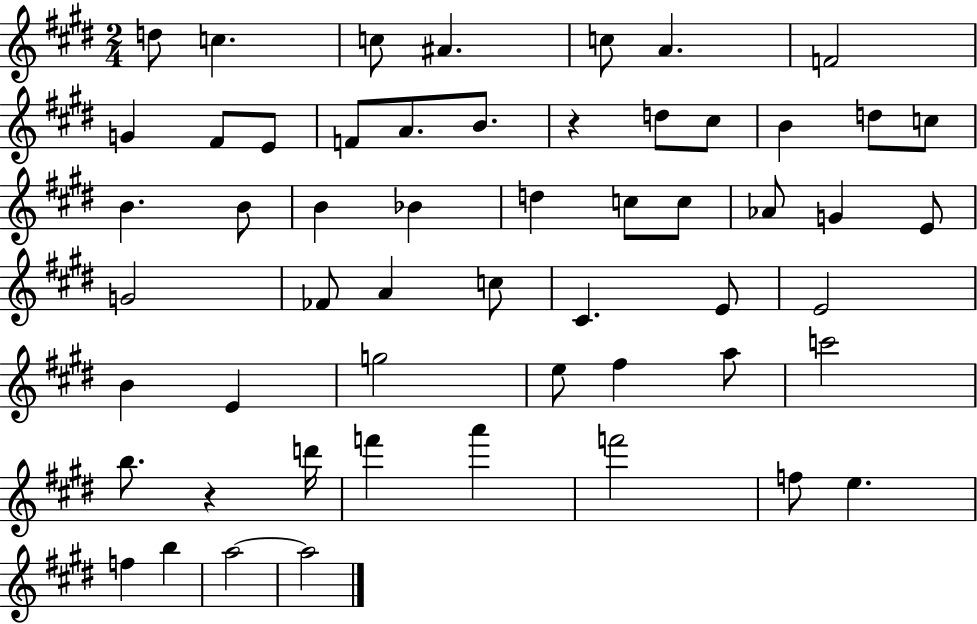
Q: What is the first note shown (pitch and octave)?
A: D5